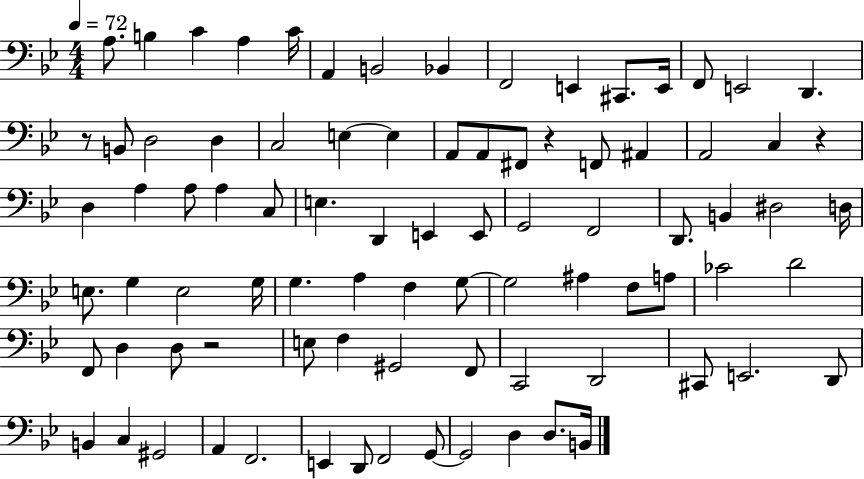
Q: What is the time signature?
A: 4/4